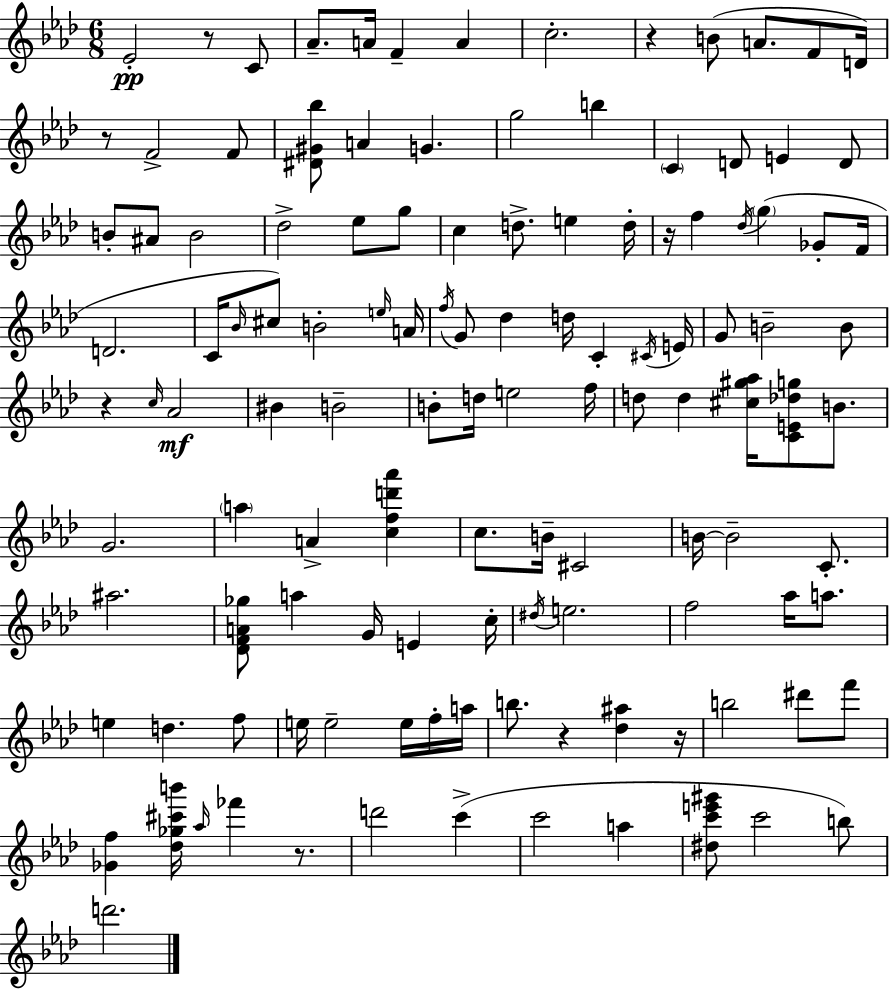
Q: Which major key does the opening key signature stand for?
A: Ab major